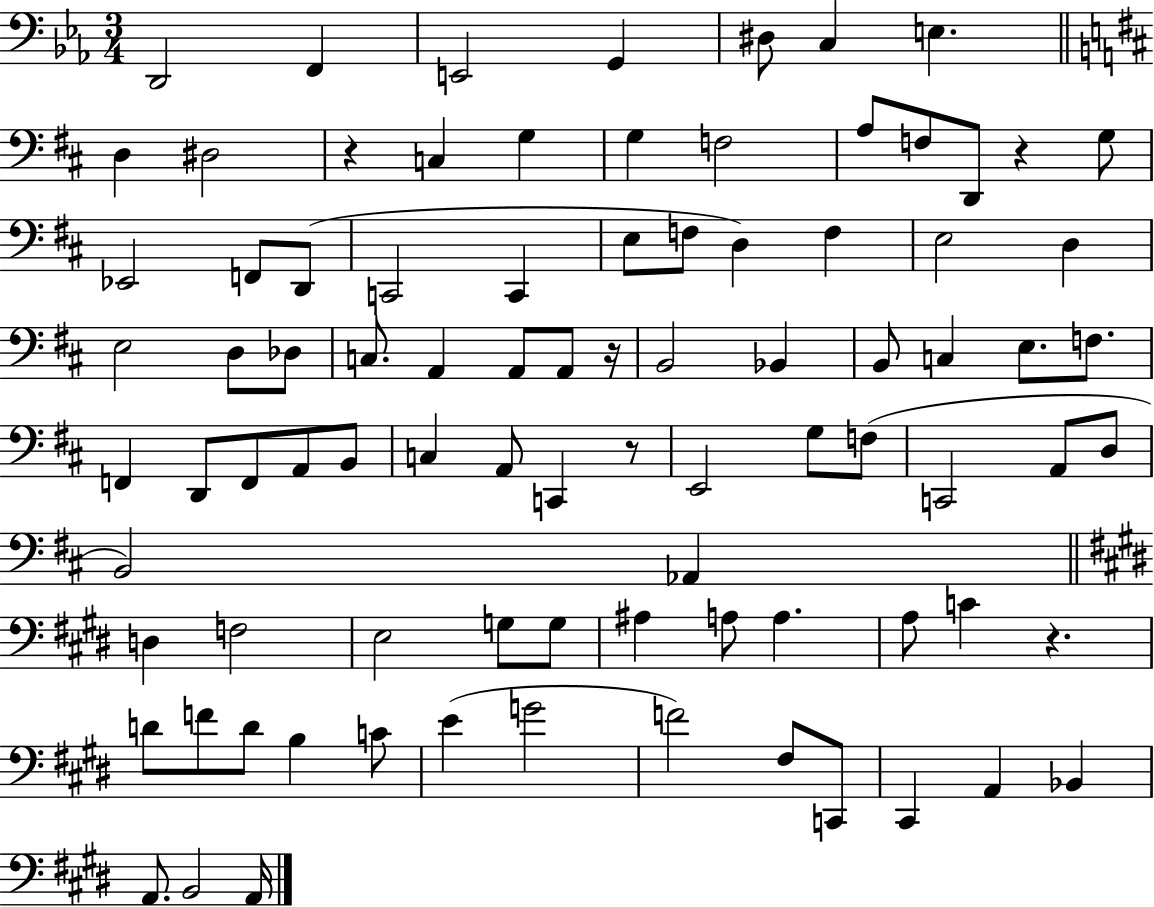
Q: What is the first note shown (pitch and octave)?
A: D2